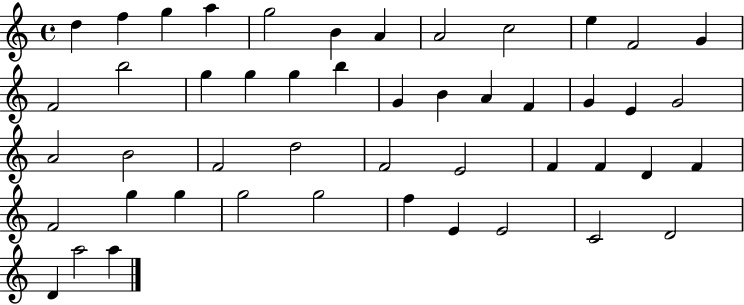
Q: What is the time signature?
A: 4/4